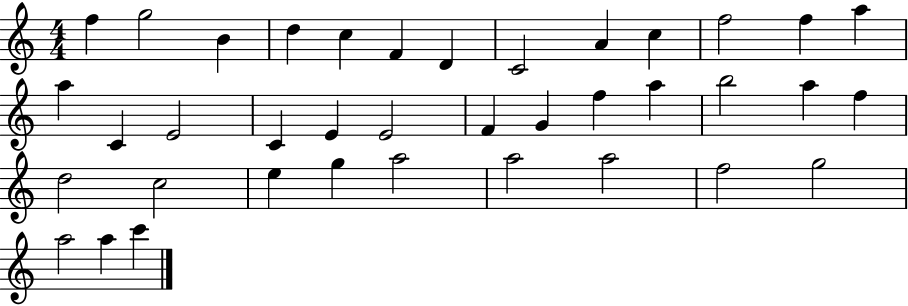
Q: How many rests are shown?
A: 0